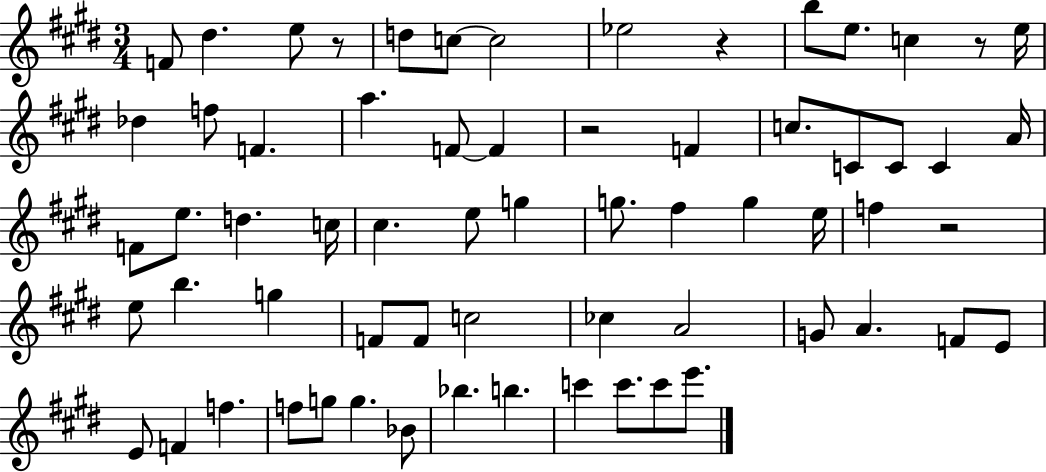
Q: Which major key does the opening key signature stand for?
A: E major